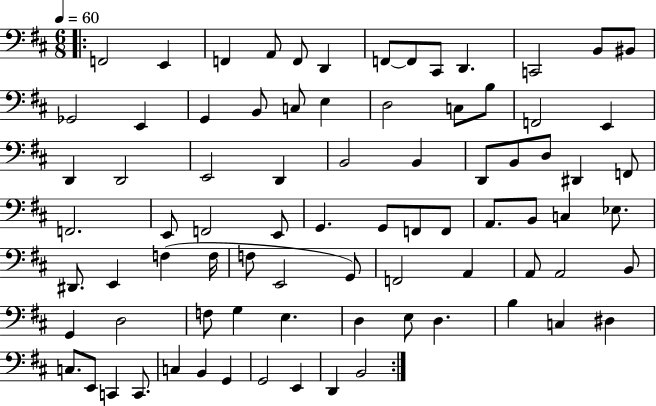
F2/h E2/q F2/q A2/e F2/e D2/q F2/e F2/e C#2/e D2/q. C2/h B2/e B#2/e Gb2/h E2/q G2/q B2/e C3/e E3/q D3/h C3/e B3/e F2/h E2/q D2/q D2/h E2/h D2/q B2/h B2/q D2/e B2/e D3/e D#2/q F2/e F2/h. E2/e F2/h E2/e G2/q. G2/e F2/e F2/e A2/e. B2/e C3/q Eb3/e. D#2/e. E2/q F3/q F3/s F3/e E2/h G2/e F2/h A2/q A2/e A2/h B2/e G2/q D3/h F3/e G3/q E3/q. D3/q E3/e D3/q. B3/q C3/q D#3/q C3/e. E2/e C2/q C2/e. C3/q B2/q G2/q G2/h E2/q D2/q B2/h